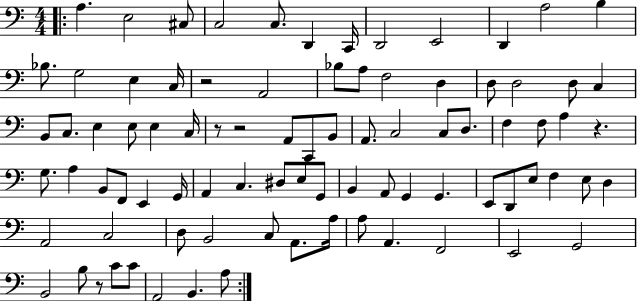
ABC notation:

X:1
T:
M:4/4
L:1/8
K:C clef=bass
|: A,3 E,4 ^C, | C,4 C,3/2 D,,2 C,,/2 | D,,4 E,,4 | D,,2 A,4 B,2 |
_B,3/2 G,4 E,2 C,/2 | z4 A,,4 | _B, A, F,4 D,2 | D, D,4 D, C,2 |
B,, C,3/2 E,2 E, E,2 C,/2 | z z4 A,, C,, B,, | A,,3/2 C,4 C, D,3/2 | F,2 F, A,2 z3 |
G,3/2 A,2 B,, F,, E,,2 G,,/2 | A,,2 C,3 ^D, E, G,, | B,,2 A,, G,,2 G,,3 | E,, D,, E, F,2 E, D,2 |
A,,4 C,4 | D, B,,4 C, A,,3/2 A,/2 | A, A,,3 F,,4 | E,,4 G,,4 |
B,,4 B, z C C | A,,4 B,,3 A, :|